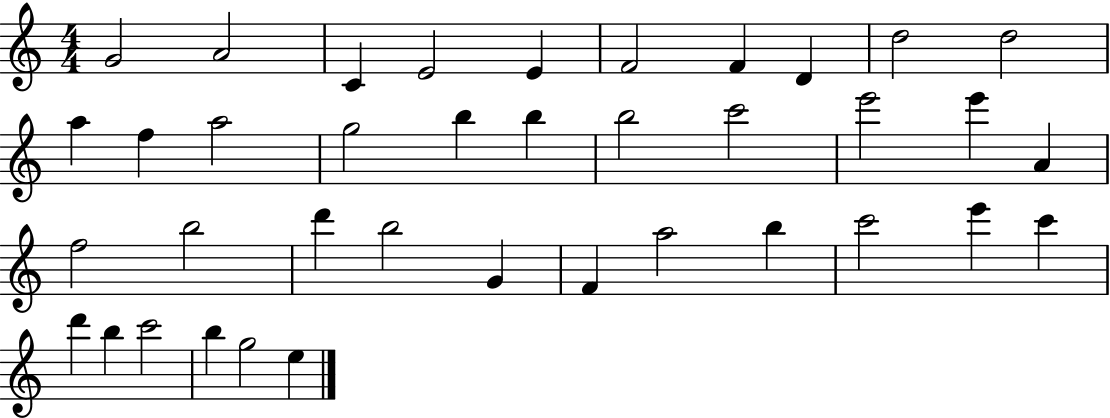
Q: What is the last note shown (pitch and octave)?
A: E5